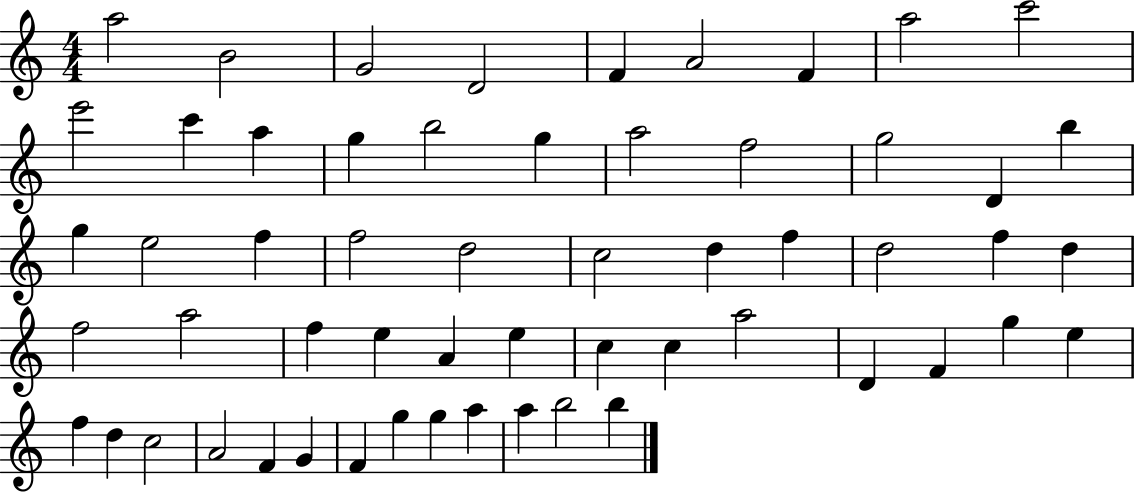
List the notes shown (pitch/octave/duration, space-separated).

A5/h B4/h G4/h D4/h F4/q A4/h F4/q A5/h C6/h E6/h C6/q A5/q G5/q B5/h G5/q A5/h F5/h G5/h D4/q B5/q G5/q E5/h F5/q F5/h D5/h C5/h D5/q F5/q D5/h F5/q D5/q F5/h A5/h F5/q E5/q A4/q E5/q C5/q C5/q A5/h D4/q F4/q G5/q E5/q F5/q D5/q C5/h A4/h F4/q G4/q F4/q G5/q G5/q A5/q A5/q B5/h B5/q